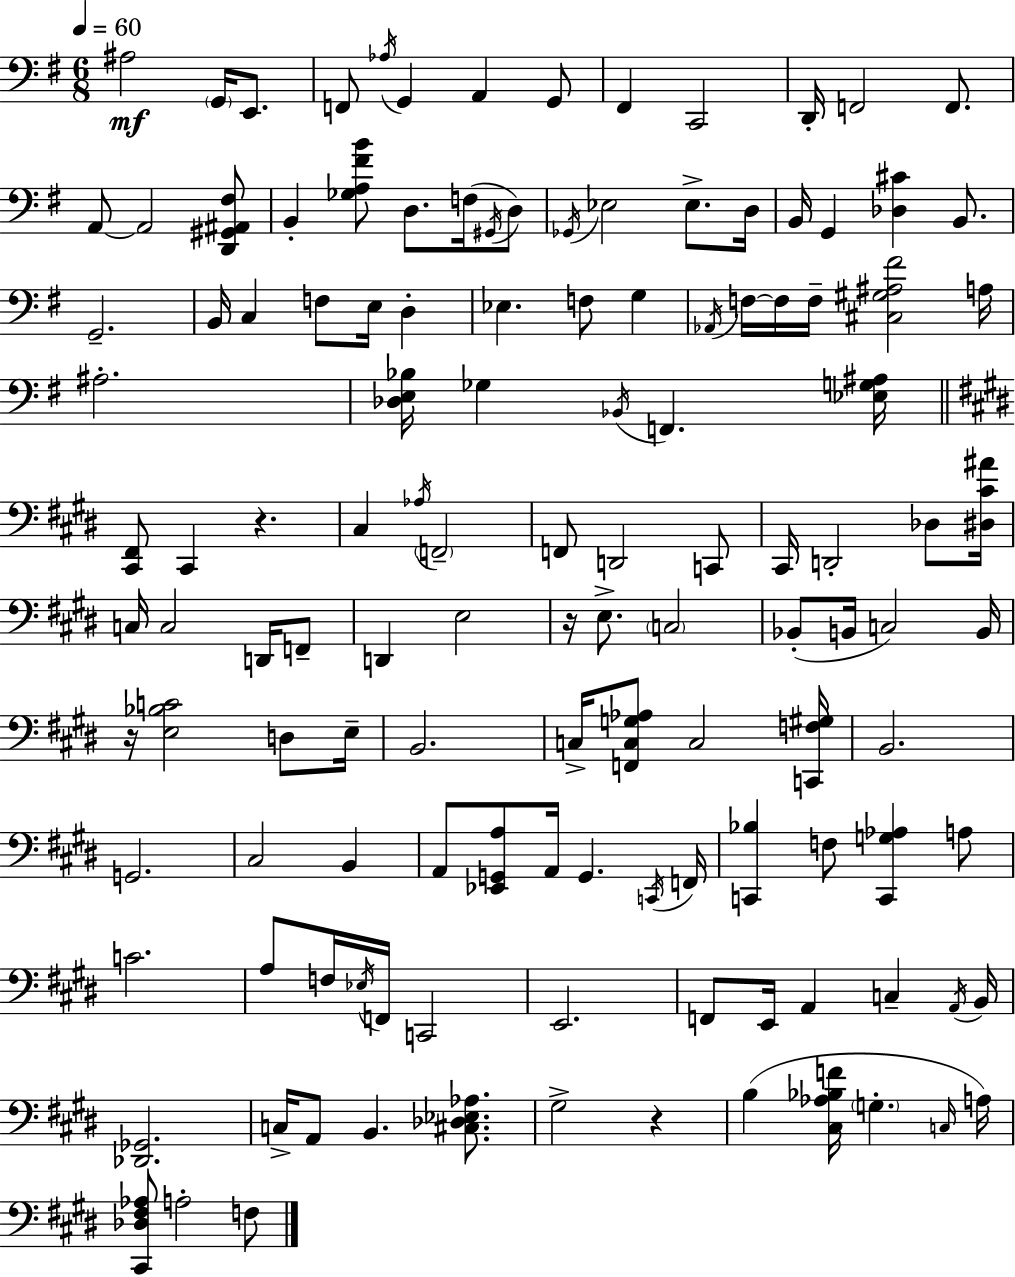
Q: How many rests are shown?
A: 4